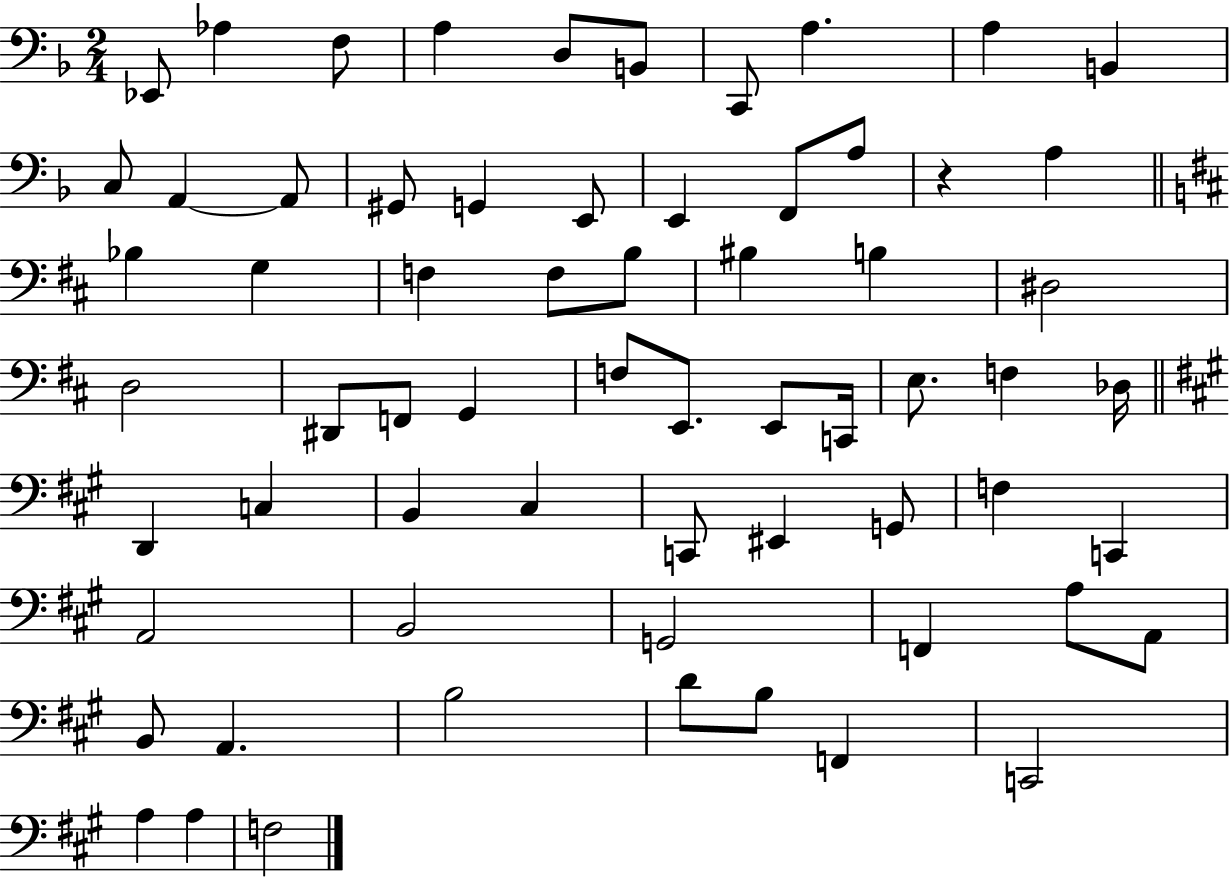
Eb2/e Ab3/q F3/e A3/q D3/e B2/e C2/e A3/q. A3/q B2/q C3/e A2/q A2/e G#2/e G2/q E2/e E2/q F2/e A3/e R/q A3/q Bb3/q G3/q F3/q F3/e B3/e B#3/q B3/q D#3/h D3/h D#2/e F2/e G2/q F3/e E2/e. E2/e C2/s E3/e. F3/q Db3/s D2/q C3/q B2/q C#3/q C2/e E#2/q G2/e F3/q C2/q A2/h B2/h G2/h F2/q A3/e A2/e B2/e A2/q. B3/h D4/e B3/e F2/q C2/h A3/q A3/q F3/h